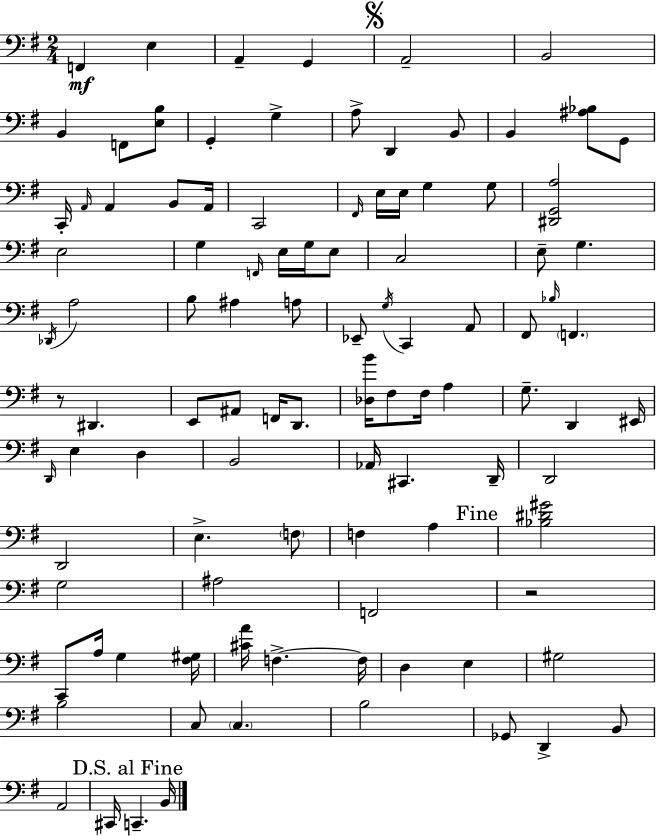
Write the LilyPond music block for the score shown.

{
  \clef bass
  \numericTimeSignature
  \time 2/4
  \key e \minor
  f,4\mf e4 | a,4-- g,4 | \mark \markup { \musicglyph "scripts.segno" } a,2-- | b,2 | \break b,4 f,8 <e b>8 | g,4-. g4-> | a8-> d,4 b,8 | b,4 <ais bes>8 g,8 | \break c,16-. \grace { a,16 } a,4 b,8 a,16 | c,2 | \grace { fis,16 } e16 e16 g4 g8 | <dis, g, a>2 | \break e2 | g4 \grace { f,16 } e16 g16 e8 | c2 | e8-- g4. | \break \acciaccatura { des,16 } a2 | b8 ais4 a8 | ees,8-- \acciaccatura { g16 } c,4 a,8 | fis,8 \grace { bes16 } \parenthesize f,4. | \break r8 dis,4. | e,8 ais,8 f,16 d,8. | <des b'>16 fis8 fis16 a4 | g8.-- d,4 eis,16 | \break \grace { d,16 } e4 d4 | b,2 | aes,16 cis,4. d,16-- | d,2 | \break d,2 | e4.-> \parenthesize f8 | f4 a4 | \once \override Score.RehearsalMark.break-visibility = #begin-of-line-invisible \once \override Score.RehearsalMark.self-alignment-X = #RIGHT \mark "Fine" <bes dis' gis'>2 | \break g2 | ais2 | f,2 | r2 | \break c,8 a16 g4 <fis gis>16 | <cis' a'>16 f4.->~ f16 | d4 e4 | gis2 | \break b2 | c8 \parenthesize c4. | b2 | ges,8 d,4-> b,8 | \break a,2 | cis,16 c,4.-- b,16 | \once \override Score.RehearsalMark.break-visibility = #begin-of-line-invisible \once \override Score.RehearsalMark.self-alignment-X = #RIGHT \mark "D.S. al Fine" \bar "|."
}